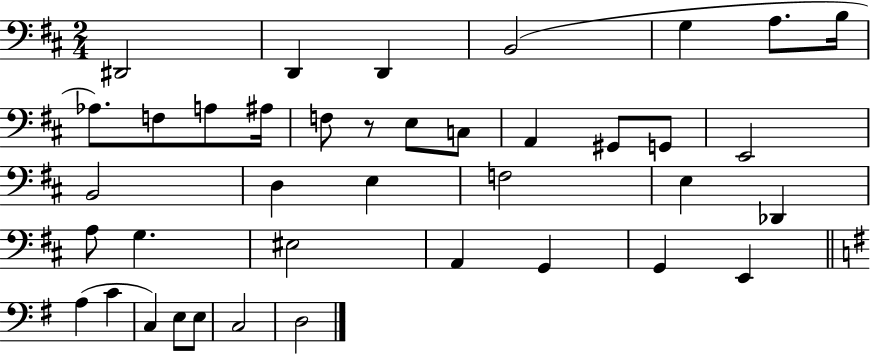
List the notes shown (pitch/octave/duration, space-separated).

D#2/h D2/q D2/q B2/h G3/q A3/e. B3/s Ab3/e. F3/e A3/e A#3/s F3/e R/e E3/e C3/e A2/q G#2/e G2/e E2/h B2/h D3/q E3/q F3/h E3/q Db2/q A3/e G3/q. E#3/h A2/q G2/q G2/q E2/q A3/q C4/q C3/q E3/e E3/e C3/h D3/h